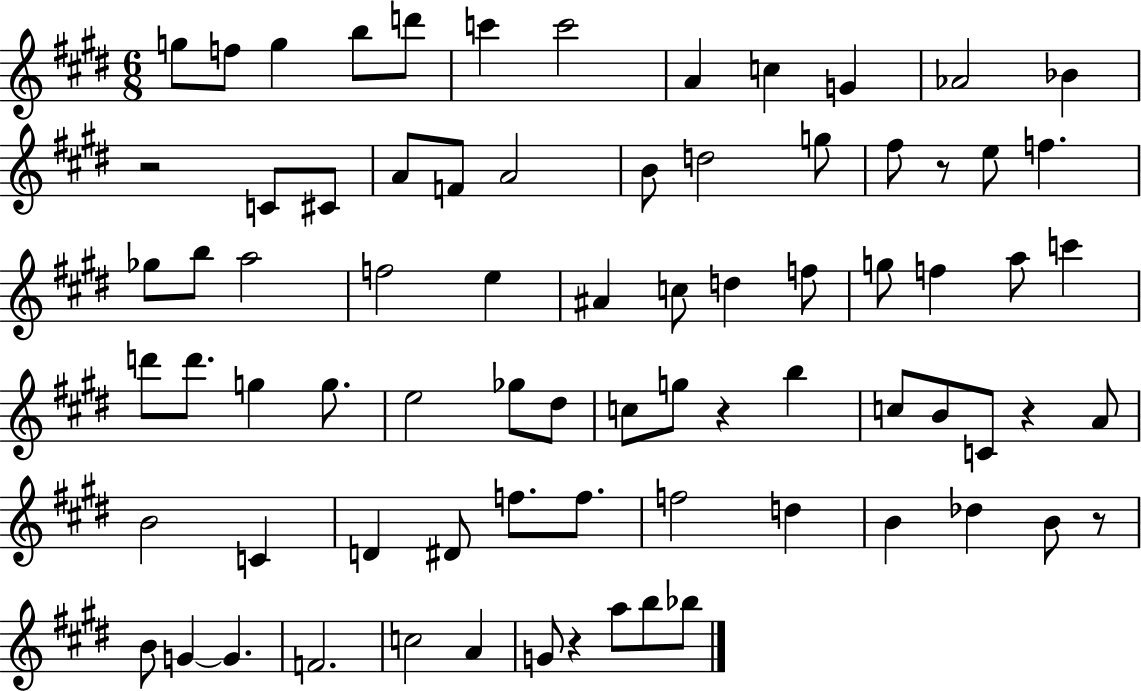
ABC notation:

X:1
T:
M:6/8
L:1/8
K:E
=g =f =g2 b =d' | =c'2 =c'4 | A2 =c2 =G2 | _A4 _B2 |
z4 =C ^C | A =F A4 | B =d4 =g | f z e =f3 |
_g b a4 | =f4 e2 | ^A2 =c =d2 =f | =g =f2 a =c'2 |
=d' =d'3/2 =g2 =g3/2 | e4 _g d | =c =g z2 b2 | =c B =C z2 A |
B4 =C2 | =D2 ^D =f3/2 =f3/2 | =f4 =d2 | B2 _d2 B z |
B =G2- =G3 | =F6 | =c4 A2 | =G z2 a b _b |]